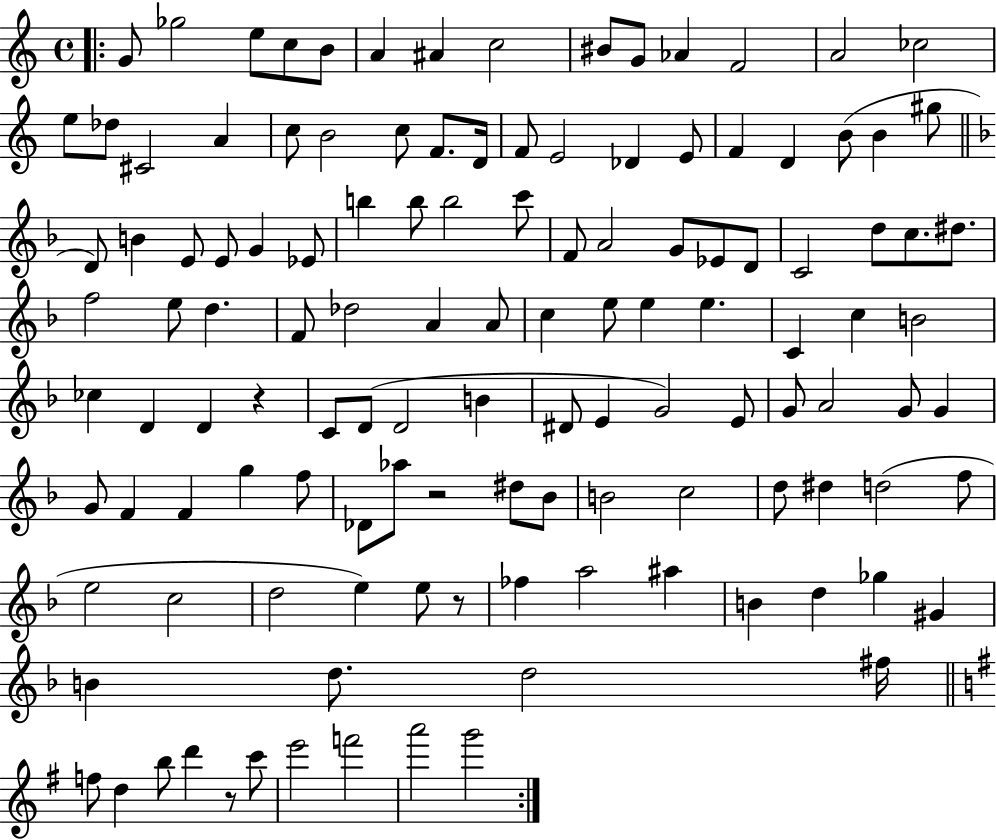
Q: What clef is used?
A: treble